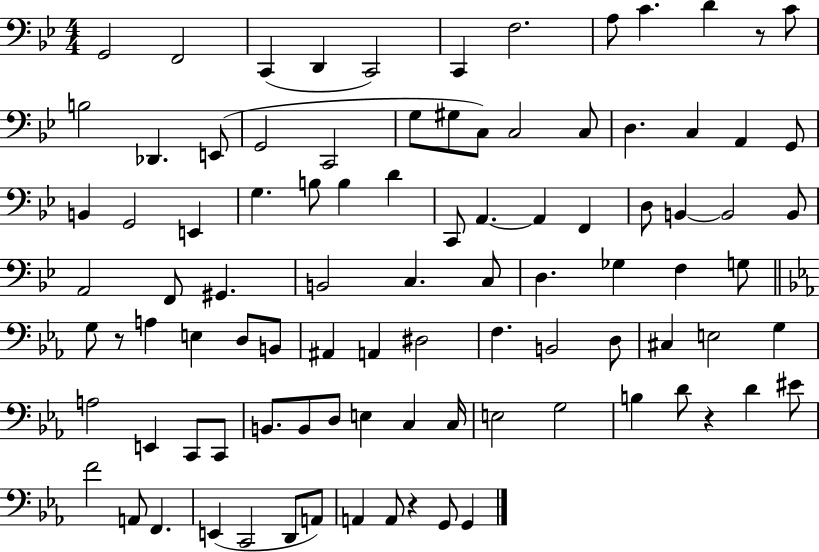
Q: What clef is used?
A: bass